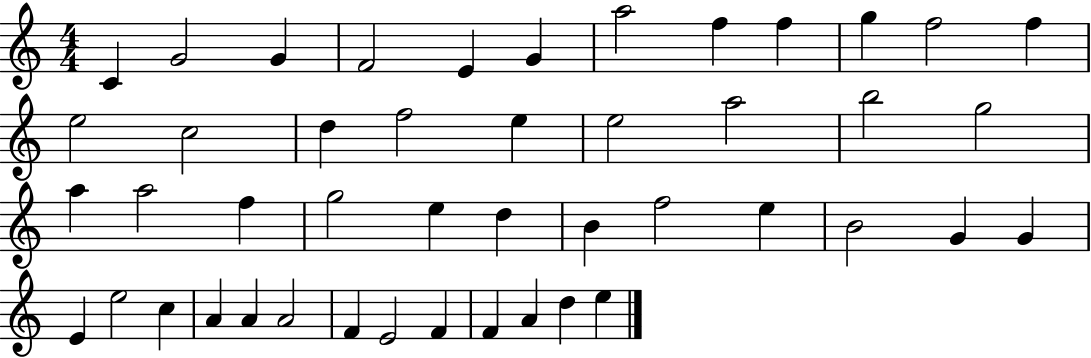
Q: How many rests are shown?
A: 0